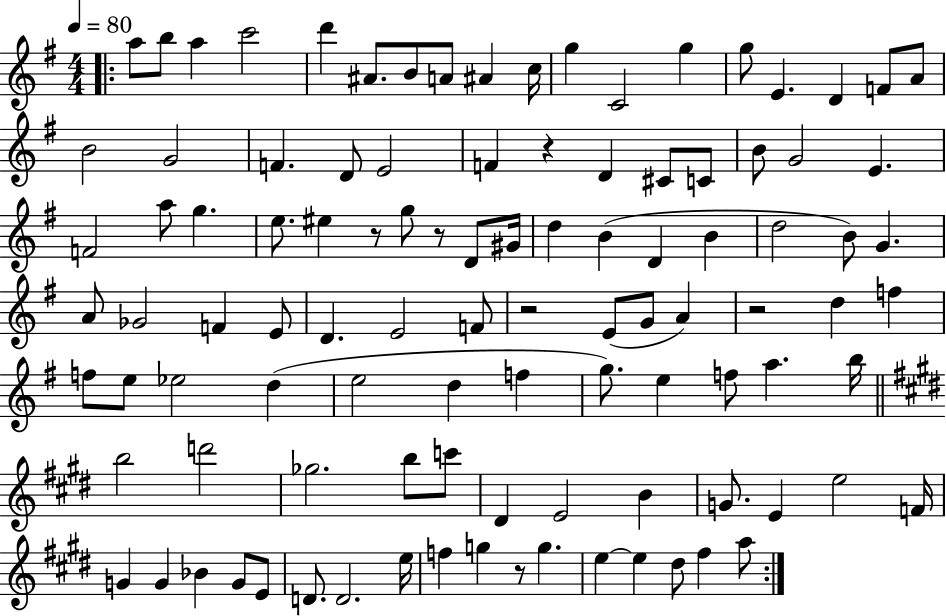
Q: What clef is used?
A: treble